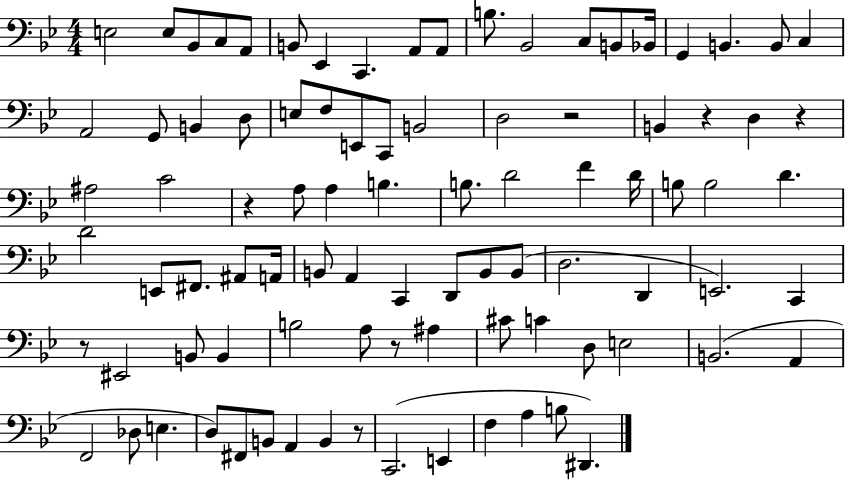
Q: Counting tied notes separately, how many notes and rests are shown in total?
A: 91